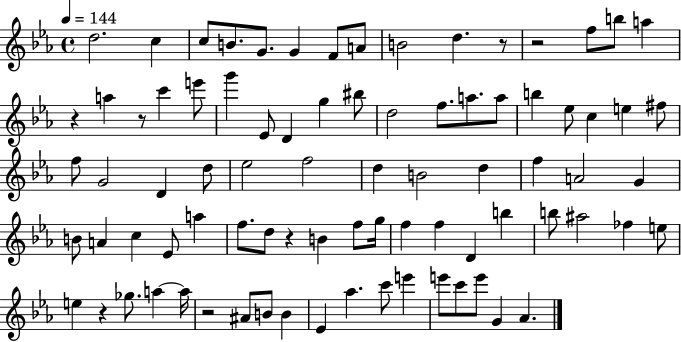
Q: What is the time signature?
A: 4/4